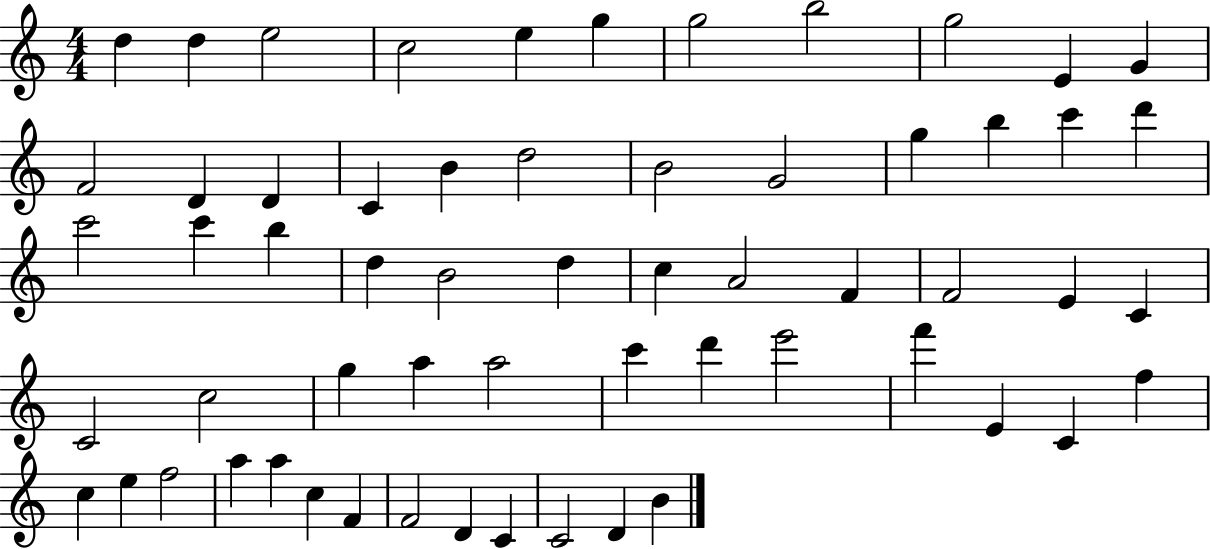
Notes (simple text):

D5/q D5/q E5/h C5/h E5/q G5/q G5/h B5/h G5/h E4/q G4/q F4/h D4/q D4/q C4/q B4/q D5/h B4/h G4/h G5/q B5/q C6/q D6/q C6/h C6/q B5/q D5/q B4/h D5/q C5/q A4/h F4/q F4/h E4/q C4/q C4/h C5/h G5/q A5/q A5/h C6/q D6/q E6/h F6/q E4/q C4/q F5/q C5/q E5/q F5/h A5/q A5/q C5/q F4/q F4/h D4/q C4/q C4/h D4/q B4/q